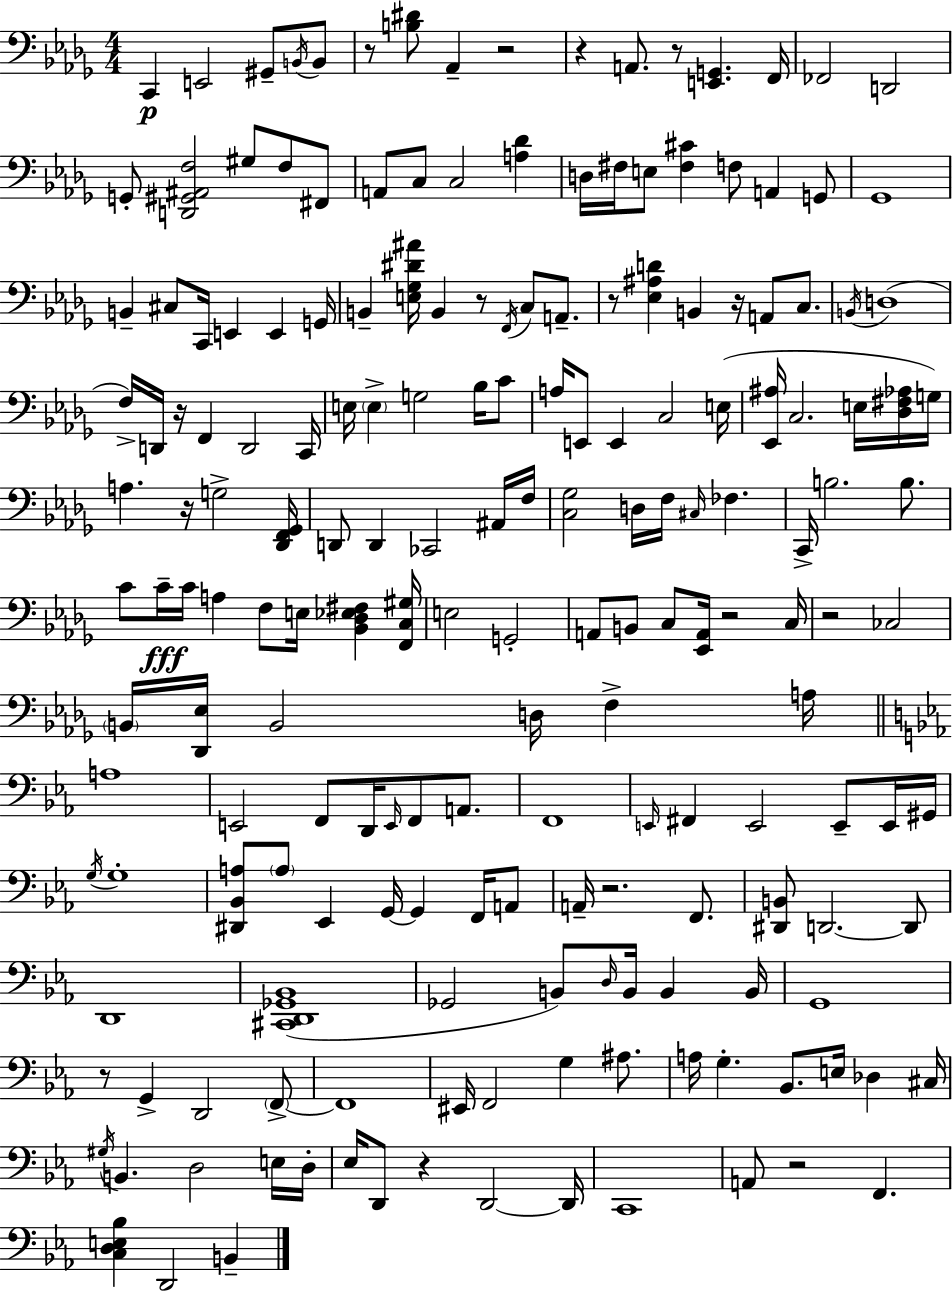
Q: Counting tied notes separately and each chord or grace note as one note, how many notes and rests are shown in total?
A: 186